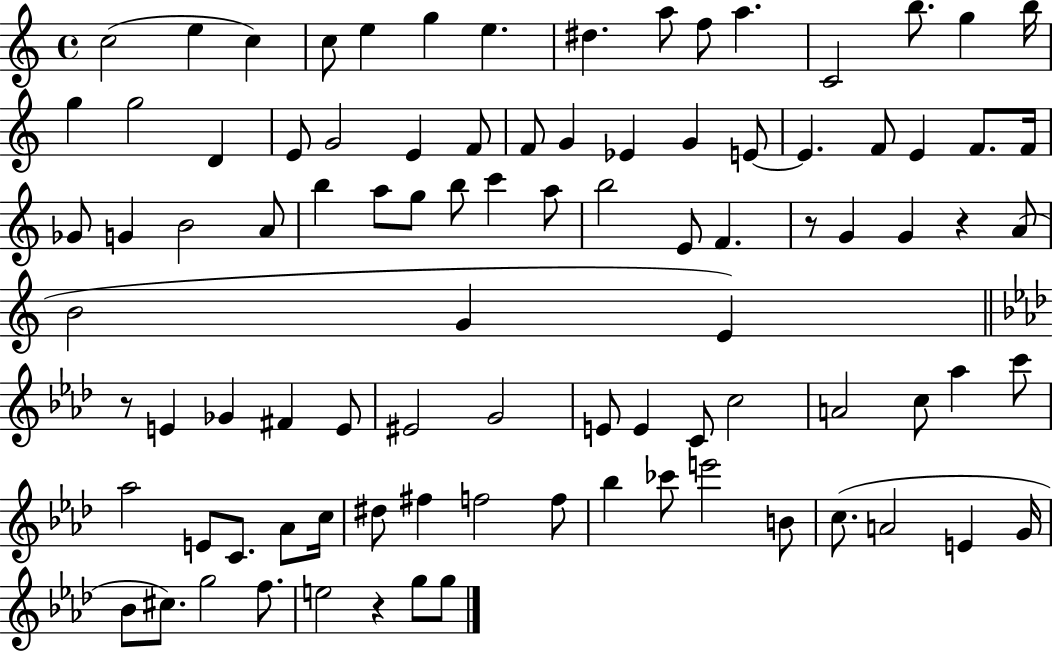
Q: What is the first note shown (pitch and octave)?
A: C5